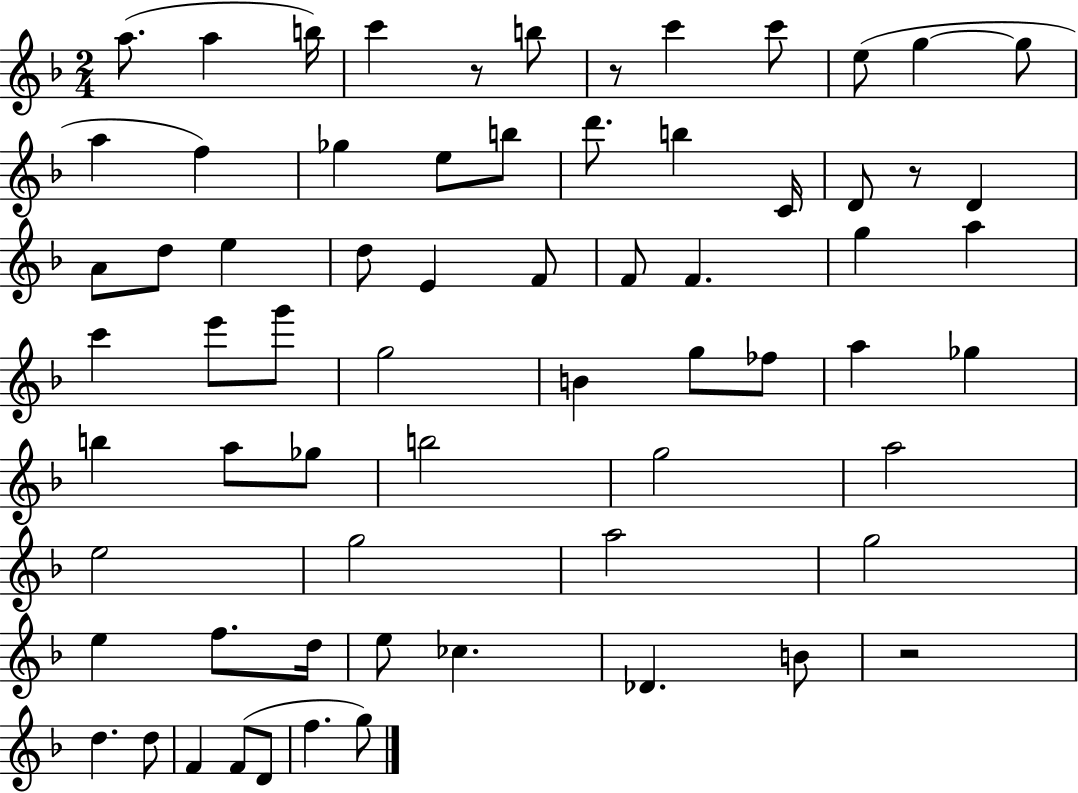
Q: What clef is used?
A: treble